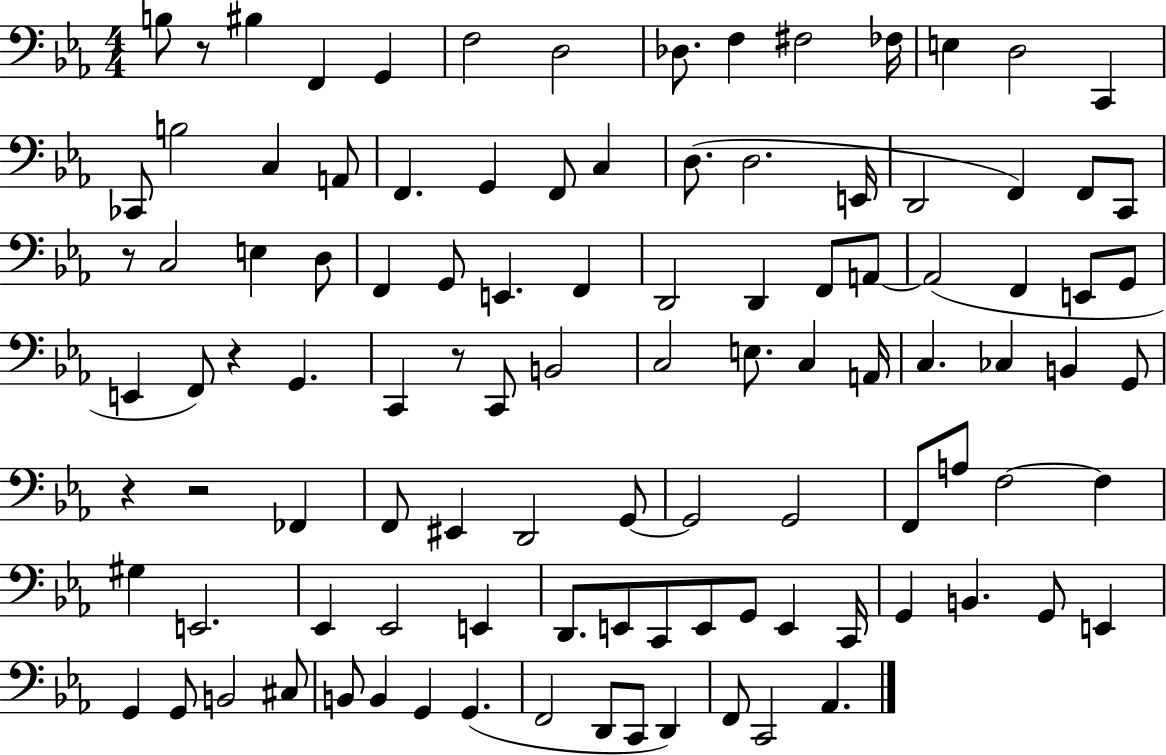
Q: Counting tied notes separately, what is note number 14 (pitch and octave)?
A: Cb2